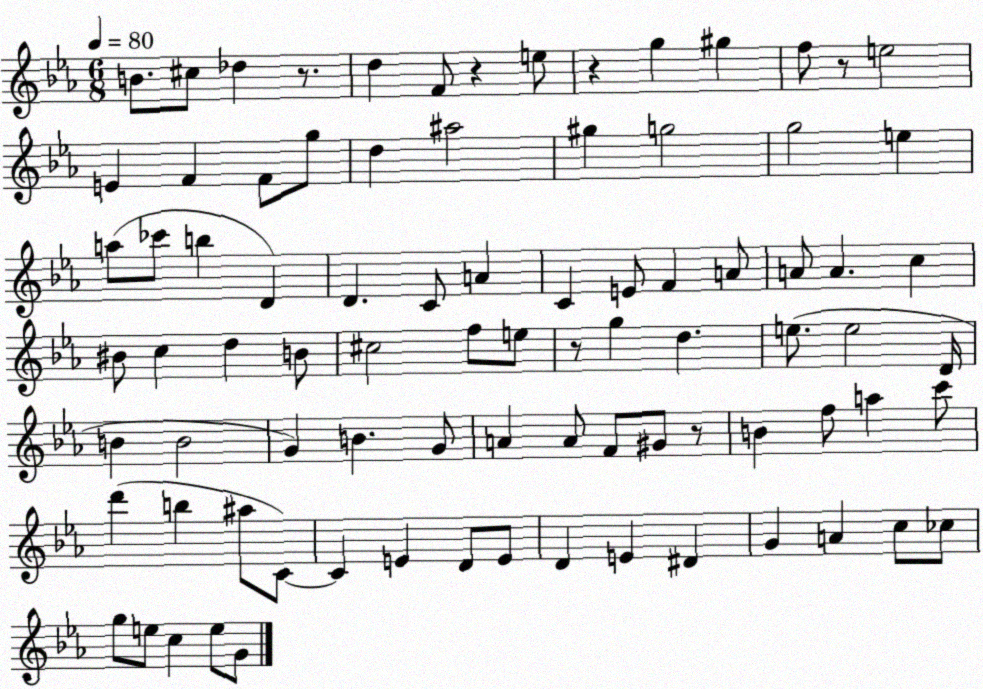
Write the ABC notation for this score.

X:1
T:
M:6/8
L:1/8
Q:1/4=80
K:Eb
=B3/2 ^c _d2 z3/2 | d2 F z2 =e | z2 g2 ^g2 | f z =e4 |
=E2 F2 F g | d2 ^a4 | ^g2 =g4 | g4 =e2 |
(=a _c' =b2 D2) | D3 C =A2 | C2 =E F2 =A | =A =A3 c2 |
^B c2 d2 =B | ^c4 f =e | z g2 d3 | (=e3/2 =e4 D/2 |
=B2 =B4 | G2) =B3 G | =A2 =A F ^G z | =B2 f =a2 c' |
(d'2 =b2 ^a C-) | C2 =E2 D =E | D2 =E2 ^D2 | G2 =A2 c _c |
g =e c2 =e G |]